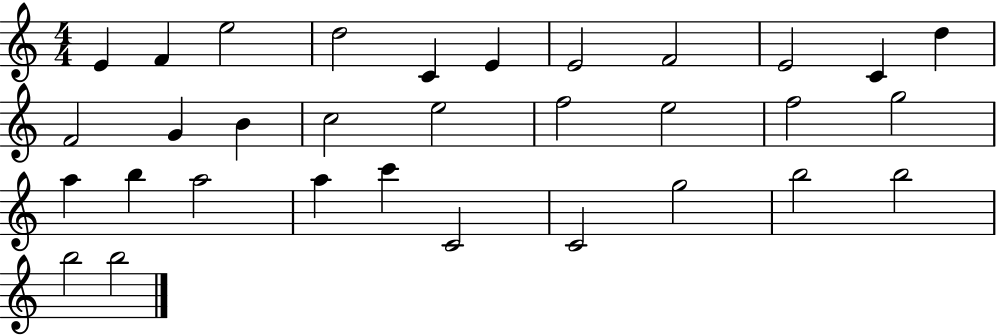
{
  \clef treble
  \numericTimeSignature
  \time 4/4
  \key c \major
  e'4 f'4 e''2 | d''2 c'4 e'4 | e'2 f'2 | e'2 c'4 d''4 | \break f'2 g'4 b'4 | c''2 e''2 | f''2 e''2 | f''2 g''2 | \break a''4 b''4 a''2 | a''4 c'''4 c'2 | c'2 g''2 | b''2 b''2 | \break b''2 b''2 | \bar "|."
}